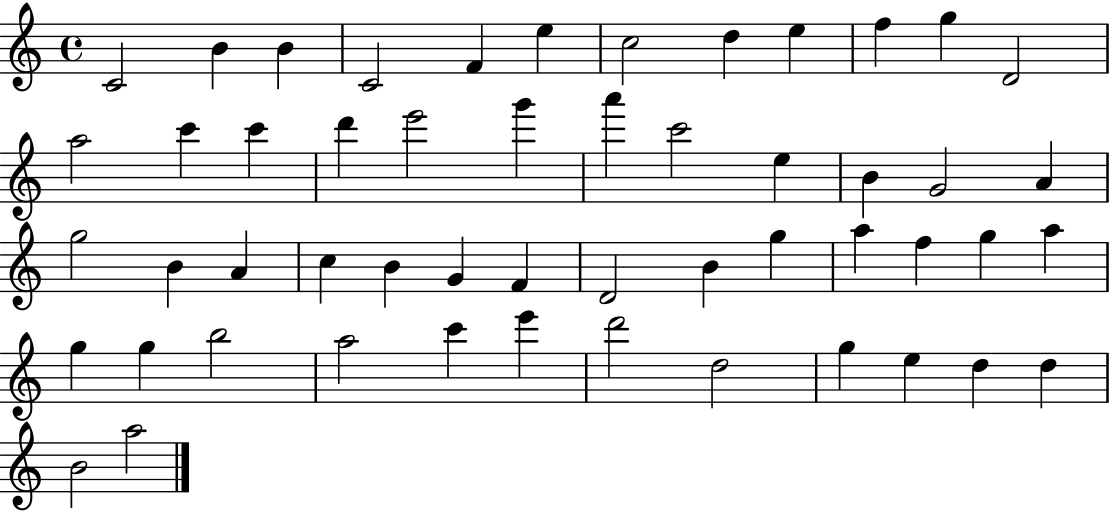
{
  \clef treble
  \time 4/4
  \defaultTimeSignature
  \key c \major
  c'2 b'4 b'4 | c'2 f'4 e''4 | c''2 d''4 e''4 | f''4 g''4 d'2 | \break a''2 c'''4 c'''4 | d'''4 e'''2 g'''4 | a'''4 c'''2 e''4 | b'4 g'2 a'4 | \break g''2 b'4 a'4 | c''4 b'4 g'4 f'4 | d'2 b'4 g''4 | a''4 f''4 g''4 a''4 | \break g''4 g''4 b''2 | a''2 c'''4 e'''4 | d'''2 d''2 | g''4 e''4 d''4 d''4 | \break b'2 a''2 | \bar "|."
}